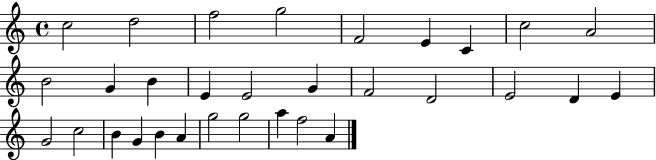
C5/h D5/h F5/h G5/h F4/h E4/q C4/q C5/h A4/h B4/h G4/q B4/q E4/q E4/h G4/q F4/h D4/h E4/h D4/q E4/q G4/h C5/h B4/q G4/q B4/q A4/q G5/h G5/h A5/q F5/h A4/q